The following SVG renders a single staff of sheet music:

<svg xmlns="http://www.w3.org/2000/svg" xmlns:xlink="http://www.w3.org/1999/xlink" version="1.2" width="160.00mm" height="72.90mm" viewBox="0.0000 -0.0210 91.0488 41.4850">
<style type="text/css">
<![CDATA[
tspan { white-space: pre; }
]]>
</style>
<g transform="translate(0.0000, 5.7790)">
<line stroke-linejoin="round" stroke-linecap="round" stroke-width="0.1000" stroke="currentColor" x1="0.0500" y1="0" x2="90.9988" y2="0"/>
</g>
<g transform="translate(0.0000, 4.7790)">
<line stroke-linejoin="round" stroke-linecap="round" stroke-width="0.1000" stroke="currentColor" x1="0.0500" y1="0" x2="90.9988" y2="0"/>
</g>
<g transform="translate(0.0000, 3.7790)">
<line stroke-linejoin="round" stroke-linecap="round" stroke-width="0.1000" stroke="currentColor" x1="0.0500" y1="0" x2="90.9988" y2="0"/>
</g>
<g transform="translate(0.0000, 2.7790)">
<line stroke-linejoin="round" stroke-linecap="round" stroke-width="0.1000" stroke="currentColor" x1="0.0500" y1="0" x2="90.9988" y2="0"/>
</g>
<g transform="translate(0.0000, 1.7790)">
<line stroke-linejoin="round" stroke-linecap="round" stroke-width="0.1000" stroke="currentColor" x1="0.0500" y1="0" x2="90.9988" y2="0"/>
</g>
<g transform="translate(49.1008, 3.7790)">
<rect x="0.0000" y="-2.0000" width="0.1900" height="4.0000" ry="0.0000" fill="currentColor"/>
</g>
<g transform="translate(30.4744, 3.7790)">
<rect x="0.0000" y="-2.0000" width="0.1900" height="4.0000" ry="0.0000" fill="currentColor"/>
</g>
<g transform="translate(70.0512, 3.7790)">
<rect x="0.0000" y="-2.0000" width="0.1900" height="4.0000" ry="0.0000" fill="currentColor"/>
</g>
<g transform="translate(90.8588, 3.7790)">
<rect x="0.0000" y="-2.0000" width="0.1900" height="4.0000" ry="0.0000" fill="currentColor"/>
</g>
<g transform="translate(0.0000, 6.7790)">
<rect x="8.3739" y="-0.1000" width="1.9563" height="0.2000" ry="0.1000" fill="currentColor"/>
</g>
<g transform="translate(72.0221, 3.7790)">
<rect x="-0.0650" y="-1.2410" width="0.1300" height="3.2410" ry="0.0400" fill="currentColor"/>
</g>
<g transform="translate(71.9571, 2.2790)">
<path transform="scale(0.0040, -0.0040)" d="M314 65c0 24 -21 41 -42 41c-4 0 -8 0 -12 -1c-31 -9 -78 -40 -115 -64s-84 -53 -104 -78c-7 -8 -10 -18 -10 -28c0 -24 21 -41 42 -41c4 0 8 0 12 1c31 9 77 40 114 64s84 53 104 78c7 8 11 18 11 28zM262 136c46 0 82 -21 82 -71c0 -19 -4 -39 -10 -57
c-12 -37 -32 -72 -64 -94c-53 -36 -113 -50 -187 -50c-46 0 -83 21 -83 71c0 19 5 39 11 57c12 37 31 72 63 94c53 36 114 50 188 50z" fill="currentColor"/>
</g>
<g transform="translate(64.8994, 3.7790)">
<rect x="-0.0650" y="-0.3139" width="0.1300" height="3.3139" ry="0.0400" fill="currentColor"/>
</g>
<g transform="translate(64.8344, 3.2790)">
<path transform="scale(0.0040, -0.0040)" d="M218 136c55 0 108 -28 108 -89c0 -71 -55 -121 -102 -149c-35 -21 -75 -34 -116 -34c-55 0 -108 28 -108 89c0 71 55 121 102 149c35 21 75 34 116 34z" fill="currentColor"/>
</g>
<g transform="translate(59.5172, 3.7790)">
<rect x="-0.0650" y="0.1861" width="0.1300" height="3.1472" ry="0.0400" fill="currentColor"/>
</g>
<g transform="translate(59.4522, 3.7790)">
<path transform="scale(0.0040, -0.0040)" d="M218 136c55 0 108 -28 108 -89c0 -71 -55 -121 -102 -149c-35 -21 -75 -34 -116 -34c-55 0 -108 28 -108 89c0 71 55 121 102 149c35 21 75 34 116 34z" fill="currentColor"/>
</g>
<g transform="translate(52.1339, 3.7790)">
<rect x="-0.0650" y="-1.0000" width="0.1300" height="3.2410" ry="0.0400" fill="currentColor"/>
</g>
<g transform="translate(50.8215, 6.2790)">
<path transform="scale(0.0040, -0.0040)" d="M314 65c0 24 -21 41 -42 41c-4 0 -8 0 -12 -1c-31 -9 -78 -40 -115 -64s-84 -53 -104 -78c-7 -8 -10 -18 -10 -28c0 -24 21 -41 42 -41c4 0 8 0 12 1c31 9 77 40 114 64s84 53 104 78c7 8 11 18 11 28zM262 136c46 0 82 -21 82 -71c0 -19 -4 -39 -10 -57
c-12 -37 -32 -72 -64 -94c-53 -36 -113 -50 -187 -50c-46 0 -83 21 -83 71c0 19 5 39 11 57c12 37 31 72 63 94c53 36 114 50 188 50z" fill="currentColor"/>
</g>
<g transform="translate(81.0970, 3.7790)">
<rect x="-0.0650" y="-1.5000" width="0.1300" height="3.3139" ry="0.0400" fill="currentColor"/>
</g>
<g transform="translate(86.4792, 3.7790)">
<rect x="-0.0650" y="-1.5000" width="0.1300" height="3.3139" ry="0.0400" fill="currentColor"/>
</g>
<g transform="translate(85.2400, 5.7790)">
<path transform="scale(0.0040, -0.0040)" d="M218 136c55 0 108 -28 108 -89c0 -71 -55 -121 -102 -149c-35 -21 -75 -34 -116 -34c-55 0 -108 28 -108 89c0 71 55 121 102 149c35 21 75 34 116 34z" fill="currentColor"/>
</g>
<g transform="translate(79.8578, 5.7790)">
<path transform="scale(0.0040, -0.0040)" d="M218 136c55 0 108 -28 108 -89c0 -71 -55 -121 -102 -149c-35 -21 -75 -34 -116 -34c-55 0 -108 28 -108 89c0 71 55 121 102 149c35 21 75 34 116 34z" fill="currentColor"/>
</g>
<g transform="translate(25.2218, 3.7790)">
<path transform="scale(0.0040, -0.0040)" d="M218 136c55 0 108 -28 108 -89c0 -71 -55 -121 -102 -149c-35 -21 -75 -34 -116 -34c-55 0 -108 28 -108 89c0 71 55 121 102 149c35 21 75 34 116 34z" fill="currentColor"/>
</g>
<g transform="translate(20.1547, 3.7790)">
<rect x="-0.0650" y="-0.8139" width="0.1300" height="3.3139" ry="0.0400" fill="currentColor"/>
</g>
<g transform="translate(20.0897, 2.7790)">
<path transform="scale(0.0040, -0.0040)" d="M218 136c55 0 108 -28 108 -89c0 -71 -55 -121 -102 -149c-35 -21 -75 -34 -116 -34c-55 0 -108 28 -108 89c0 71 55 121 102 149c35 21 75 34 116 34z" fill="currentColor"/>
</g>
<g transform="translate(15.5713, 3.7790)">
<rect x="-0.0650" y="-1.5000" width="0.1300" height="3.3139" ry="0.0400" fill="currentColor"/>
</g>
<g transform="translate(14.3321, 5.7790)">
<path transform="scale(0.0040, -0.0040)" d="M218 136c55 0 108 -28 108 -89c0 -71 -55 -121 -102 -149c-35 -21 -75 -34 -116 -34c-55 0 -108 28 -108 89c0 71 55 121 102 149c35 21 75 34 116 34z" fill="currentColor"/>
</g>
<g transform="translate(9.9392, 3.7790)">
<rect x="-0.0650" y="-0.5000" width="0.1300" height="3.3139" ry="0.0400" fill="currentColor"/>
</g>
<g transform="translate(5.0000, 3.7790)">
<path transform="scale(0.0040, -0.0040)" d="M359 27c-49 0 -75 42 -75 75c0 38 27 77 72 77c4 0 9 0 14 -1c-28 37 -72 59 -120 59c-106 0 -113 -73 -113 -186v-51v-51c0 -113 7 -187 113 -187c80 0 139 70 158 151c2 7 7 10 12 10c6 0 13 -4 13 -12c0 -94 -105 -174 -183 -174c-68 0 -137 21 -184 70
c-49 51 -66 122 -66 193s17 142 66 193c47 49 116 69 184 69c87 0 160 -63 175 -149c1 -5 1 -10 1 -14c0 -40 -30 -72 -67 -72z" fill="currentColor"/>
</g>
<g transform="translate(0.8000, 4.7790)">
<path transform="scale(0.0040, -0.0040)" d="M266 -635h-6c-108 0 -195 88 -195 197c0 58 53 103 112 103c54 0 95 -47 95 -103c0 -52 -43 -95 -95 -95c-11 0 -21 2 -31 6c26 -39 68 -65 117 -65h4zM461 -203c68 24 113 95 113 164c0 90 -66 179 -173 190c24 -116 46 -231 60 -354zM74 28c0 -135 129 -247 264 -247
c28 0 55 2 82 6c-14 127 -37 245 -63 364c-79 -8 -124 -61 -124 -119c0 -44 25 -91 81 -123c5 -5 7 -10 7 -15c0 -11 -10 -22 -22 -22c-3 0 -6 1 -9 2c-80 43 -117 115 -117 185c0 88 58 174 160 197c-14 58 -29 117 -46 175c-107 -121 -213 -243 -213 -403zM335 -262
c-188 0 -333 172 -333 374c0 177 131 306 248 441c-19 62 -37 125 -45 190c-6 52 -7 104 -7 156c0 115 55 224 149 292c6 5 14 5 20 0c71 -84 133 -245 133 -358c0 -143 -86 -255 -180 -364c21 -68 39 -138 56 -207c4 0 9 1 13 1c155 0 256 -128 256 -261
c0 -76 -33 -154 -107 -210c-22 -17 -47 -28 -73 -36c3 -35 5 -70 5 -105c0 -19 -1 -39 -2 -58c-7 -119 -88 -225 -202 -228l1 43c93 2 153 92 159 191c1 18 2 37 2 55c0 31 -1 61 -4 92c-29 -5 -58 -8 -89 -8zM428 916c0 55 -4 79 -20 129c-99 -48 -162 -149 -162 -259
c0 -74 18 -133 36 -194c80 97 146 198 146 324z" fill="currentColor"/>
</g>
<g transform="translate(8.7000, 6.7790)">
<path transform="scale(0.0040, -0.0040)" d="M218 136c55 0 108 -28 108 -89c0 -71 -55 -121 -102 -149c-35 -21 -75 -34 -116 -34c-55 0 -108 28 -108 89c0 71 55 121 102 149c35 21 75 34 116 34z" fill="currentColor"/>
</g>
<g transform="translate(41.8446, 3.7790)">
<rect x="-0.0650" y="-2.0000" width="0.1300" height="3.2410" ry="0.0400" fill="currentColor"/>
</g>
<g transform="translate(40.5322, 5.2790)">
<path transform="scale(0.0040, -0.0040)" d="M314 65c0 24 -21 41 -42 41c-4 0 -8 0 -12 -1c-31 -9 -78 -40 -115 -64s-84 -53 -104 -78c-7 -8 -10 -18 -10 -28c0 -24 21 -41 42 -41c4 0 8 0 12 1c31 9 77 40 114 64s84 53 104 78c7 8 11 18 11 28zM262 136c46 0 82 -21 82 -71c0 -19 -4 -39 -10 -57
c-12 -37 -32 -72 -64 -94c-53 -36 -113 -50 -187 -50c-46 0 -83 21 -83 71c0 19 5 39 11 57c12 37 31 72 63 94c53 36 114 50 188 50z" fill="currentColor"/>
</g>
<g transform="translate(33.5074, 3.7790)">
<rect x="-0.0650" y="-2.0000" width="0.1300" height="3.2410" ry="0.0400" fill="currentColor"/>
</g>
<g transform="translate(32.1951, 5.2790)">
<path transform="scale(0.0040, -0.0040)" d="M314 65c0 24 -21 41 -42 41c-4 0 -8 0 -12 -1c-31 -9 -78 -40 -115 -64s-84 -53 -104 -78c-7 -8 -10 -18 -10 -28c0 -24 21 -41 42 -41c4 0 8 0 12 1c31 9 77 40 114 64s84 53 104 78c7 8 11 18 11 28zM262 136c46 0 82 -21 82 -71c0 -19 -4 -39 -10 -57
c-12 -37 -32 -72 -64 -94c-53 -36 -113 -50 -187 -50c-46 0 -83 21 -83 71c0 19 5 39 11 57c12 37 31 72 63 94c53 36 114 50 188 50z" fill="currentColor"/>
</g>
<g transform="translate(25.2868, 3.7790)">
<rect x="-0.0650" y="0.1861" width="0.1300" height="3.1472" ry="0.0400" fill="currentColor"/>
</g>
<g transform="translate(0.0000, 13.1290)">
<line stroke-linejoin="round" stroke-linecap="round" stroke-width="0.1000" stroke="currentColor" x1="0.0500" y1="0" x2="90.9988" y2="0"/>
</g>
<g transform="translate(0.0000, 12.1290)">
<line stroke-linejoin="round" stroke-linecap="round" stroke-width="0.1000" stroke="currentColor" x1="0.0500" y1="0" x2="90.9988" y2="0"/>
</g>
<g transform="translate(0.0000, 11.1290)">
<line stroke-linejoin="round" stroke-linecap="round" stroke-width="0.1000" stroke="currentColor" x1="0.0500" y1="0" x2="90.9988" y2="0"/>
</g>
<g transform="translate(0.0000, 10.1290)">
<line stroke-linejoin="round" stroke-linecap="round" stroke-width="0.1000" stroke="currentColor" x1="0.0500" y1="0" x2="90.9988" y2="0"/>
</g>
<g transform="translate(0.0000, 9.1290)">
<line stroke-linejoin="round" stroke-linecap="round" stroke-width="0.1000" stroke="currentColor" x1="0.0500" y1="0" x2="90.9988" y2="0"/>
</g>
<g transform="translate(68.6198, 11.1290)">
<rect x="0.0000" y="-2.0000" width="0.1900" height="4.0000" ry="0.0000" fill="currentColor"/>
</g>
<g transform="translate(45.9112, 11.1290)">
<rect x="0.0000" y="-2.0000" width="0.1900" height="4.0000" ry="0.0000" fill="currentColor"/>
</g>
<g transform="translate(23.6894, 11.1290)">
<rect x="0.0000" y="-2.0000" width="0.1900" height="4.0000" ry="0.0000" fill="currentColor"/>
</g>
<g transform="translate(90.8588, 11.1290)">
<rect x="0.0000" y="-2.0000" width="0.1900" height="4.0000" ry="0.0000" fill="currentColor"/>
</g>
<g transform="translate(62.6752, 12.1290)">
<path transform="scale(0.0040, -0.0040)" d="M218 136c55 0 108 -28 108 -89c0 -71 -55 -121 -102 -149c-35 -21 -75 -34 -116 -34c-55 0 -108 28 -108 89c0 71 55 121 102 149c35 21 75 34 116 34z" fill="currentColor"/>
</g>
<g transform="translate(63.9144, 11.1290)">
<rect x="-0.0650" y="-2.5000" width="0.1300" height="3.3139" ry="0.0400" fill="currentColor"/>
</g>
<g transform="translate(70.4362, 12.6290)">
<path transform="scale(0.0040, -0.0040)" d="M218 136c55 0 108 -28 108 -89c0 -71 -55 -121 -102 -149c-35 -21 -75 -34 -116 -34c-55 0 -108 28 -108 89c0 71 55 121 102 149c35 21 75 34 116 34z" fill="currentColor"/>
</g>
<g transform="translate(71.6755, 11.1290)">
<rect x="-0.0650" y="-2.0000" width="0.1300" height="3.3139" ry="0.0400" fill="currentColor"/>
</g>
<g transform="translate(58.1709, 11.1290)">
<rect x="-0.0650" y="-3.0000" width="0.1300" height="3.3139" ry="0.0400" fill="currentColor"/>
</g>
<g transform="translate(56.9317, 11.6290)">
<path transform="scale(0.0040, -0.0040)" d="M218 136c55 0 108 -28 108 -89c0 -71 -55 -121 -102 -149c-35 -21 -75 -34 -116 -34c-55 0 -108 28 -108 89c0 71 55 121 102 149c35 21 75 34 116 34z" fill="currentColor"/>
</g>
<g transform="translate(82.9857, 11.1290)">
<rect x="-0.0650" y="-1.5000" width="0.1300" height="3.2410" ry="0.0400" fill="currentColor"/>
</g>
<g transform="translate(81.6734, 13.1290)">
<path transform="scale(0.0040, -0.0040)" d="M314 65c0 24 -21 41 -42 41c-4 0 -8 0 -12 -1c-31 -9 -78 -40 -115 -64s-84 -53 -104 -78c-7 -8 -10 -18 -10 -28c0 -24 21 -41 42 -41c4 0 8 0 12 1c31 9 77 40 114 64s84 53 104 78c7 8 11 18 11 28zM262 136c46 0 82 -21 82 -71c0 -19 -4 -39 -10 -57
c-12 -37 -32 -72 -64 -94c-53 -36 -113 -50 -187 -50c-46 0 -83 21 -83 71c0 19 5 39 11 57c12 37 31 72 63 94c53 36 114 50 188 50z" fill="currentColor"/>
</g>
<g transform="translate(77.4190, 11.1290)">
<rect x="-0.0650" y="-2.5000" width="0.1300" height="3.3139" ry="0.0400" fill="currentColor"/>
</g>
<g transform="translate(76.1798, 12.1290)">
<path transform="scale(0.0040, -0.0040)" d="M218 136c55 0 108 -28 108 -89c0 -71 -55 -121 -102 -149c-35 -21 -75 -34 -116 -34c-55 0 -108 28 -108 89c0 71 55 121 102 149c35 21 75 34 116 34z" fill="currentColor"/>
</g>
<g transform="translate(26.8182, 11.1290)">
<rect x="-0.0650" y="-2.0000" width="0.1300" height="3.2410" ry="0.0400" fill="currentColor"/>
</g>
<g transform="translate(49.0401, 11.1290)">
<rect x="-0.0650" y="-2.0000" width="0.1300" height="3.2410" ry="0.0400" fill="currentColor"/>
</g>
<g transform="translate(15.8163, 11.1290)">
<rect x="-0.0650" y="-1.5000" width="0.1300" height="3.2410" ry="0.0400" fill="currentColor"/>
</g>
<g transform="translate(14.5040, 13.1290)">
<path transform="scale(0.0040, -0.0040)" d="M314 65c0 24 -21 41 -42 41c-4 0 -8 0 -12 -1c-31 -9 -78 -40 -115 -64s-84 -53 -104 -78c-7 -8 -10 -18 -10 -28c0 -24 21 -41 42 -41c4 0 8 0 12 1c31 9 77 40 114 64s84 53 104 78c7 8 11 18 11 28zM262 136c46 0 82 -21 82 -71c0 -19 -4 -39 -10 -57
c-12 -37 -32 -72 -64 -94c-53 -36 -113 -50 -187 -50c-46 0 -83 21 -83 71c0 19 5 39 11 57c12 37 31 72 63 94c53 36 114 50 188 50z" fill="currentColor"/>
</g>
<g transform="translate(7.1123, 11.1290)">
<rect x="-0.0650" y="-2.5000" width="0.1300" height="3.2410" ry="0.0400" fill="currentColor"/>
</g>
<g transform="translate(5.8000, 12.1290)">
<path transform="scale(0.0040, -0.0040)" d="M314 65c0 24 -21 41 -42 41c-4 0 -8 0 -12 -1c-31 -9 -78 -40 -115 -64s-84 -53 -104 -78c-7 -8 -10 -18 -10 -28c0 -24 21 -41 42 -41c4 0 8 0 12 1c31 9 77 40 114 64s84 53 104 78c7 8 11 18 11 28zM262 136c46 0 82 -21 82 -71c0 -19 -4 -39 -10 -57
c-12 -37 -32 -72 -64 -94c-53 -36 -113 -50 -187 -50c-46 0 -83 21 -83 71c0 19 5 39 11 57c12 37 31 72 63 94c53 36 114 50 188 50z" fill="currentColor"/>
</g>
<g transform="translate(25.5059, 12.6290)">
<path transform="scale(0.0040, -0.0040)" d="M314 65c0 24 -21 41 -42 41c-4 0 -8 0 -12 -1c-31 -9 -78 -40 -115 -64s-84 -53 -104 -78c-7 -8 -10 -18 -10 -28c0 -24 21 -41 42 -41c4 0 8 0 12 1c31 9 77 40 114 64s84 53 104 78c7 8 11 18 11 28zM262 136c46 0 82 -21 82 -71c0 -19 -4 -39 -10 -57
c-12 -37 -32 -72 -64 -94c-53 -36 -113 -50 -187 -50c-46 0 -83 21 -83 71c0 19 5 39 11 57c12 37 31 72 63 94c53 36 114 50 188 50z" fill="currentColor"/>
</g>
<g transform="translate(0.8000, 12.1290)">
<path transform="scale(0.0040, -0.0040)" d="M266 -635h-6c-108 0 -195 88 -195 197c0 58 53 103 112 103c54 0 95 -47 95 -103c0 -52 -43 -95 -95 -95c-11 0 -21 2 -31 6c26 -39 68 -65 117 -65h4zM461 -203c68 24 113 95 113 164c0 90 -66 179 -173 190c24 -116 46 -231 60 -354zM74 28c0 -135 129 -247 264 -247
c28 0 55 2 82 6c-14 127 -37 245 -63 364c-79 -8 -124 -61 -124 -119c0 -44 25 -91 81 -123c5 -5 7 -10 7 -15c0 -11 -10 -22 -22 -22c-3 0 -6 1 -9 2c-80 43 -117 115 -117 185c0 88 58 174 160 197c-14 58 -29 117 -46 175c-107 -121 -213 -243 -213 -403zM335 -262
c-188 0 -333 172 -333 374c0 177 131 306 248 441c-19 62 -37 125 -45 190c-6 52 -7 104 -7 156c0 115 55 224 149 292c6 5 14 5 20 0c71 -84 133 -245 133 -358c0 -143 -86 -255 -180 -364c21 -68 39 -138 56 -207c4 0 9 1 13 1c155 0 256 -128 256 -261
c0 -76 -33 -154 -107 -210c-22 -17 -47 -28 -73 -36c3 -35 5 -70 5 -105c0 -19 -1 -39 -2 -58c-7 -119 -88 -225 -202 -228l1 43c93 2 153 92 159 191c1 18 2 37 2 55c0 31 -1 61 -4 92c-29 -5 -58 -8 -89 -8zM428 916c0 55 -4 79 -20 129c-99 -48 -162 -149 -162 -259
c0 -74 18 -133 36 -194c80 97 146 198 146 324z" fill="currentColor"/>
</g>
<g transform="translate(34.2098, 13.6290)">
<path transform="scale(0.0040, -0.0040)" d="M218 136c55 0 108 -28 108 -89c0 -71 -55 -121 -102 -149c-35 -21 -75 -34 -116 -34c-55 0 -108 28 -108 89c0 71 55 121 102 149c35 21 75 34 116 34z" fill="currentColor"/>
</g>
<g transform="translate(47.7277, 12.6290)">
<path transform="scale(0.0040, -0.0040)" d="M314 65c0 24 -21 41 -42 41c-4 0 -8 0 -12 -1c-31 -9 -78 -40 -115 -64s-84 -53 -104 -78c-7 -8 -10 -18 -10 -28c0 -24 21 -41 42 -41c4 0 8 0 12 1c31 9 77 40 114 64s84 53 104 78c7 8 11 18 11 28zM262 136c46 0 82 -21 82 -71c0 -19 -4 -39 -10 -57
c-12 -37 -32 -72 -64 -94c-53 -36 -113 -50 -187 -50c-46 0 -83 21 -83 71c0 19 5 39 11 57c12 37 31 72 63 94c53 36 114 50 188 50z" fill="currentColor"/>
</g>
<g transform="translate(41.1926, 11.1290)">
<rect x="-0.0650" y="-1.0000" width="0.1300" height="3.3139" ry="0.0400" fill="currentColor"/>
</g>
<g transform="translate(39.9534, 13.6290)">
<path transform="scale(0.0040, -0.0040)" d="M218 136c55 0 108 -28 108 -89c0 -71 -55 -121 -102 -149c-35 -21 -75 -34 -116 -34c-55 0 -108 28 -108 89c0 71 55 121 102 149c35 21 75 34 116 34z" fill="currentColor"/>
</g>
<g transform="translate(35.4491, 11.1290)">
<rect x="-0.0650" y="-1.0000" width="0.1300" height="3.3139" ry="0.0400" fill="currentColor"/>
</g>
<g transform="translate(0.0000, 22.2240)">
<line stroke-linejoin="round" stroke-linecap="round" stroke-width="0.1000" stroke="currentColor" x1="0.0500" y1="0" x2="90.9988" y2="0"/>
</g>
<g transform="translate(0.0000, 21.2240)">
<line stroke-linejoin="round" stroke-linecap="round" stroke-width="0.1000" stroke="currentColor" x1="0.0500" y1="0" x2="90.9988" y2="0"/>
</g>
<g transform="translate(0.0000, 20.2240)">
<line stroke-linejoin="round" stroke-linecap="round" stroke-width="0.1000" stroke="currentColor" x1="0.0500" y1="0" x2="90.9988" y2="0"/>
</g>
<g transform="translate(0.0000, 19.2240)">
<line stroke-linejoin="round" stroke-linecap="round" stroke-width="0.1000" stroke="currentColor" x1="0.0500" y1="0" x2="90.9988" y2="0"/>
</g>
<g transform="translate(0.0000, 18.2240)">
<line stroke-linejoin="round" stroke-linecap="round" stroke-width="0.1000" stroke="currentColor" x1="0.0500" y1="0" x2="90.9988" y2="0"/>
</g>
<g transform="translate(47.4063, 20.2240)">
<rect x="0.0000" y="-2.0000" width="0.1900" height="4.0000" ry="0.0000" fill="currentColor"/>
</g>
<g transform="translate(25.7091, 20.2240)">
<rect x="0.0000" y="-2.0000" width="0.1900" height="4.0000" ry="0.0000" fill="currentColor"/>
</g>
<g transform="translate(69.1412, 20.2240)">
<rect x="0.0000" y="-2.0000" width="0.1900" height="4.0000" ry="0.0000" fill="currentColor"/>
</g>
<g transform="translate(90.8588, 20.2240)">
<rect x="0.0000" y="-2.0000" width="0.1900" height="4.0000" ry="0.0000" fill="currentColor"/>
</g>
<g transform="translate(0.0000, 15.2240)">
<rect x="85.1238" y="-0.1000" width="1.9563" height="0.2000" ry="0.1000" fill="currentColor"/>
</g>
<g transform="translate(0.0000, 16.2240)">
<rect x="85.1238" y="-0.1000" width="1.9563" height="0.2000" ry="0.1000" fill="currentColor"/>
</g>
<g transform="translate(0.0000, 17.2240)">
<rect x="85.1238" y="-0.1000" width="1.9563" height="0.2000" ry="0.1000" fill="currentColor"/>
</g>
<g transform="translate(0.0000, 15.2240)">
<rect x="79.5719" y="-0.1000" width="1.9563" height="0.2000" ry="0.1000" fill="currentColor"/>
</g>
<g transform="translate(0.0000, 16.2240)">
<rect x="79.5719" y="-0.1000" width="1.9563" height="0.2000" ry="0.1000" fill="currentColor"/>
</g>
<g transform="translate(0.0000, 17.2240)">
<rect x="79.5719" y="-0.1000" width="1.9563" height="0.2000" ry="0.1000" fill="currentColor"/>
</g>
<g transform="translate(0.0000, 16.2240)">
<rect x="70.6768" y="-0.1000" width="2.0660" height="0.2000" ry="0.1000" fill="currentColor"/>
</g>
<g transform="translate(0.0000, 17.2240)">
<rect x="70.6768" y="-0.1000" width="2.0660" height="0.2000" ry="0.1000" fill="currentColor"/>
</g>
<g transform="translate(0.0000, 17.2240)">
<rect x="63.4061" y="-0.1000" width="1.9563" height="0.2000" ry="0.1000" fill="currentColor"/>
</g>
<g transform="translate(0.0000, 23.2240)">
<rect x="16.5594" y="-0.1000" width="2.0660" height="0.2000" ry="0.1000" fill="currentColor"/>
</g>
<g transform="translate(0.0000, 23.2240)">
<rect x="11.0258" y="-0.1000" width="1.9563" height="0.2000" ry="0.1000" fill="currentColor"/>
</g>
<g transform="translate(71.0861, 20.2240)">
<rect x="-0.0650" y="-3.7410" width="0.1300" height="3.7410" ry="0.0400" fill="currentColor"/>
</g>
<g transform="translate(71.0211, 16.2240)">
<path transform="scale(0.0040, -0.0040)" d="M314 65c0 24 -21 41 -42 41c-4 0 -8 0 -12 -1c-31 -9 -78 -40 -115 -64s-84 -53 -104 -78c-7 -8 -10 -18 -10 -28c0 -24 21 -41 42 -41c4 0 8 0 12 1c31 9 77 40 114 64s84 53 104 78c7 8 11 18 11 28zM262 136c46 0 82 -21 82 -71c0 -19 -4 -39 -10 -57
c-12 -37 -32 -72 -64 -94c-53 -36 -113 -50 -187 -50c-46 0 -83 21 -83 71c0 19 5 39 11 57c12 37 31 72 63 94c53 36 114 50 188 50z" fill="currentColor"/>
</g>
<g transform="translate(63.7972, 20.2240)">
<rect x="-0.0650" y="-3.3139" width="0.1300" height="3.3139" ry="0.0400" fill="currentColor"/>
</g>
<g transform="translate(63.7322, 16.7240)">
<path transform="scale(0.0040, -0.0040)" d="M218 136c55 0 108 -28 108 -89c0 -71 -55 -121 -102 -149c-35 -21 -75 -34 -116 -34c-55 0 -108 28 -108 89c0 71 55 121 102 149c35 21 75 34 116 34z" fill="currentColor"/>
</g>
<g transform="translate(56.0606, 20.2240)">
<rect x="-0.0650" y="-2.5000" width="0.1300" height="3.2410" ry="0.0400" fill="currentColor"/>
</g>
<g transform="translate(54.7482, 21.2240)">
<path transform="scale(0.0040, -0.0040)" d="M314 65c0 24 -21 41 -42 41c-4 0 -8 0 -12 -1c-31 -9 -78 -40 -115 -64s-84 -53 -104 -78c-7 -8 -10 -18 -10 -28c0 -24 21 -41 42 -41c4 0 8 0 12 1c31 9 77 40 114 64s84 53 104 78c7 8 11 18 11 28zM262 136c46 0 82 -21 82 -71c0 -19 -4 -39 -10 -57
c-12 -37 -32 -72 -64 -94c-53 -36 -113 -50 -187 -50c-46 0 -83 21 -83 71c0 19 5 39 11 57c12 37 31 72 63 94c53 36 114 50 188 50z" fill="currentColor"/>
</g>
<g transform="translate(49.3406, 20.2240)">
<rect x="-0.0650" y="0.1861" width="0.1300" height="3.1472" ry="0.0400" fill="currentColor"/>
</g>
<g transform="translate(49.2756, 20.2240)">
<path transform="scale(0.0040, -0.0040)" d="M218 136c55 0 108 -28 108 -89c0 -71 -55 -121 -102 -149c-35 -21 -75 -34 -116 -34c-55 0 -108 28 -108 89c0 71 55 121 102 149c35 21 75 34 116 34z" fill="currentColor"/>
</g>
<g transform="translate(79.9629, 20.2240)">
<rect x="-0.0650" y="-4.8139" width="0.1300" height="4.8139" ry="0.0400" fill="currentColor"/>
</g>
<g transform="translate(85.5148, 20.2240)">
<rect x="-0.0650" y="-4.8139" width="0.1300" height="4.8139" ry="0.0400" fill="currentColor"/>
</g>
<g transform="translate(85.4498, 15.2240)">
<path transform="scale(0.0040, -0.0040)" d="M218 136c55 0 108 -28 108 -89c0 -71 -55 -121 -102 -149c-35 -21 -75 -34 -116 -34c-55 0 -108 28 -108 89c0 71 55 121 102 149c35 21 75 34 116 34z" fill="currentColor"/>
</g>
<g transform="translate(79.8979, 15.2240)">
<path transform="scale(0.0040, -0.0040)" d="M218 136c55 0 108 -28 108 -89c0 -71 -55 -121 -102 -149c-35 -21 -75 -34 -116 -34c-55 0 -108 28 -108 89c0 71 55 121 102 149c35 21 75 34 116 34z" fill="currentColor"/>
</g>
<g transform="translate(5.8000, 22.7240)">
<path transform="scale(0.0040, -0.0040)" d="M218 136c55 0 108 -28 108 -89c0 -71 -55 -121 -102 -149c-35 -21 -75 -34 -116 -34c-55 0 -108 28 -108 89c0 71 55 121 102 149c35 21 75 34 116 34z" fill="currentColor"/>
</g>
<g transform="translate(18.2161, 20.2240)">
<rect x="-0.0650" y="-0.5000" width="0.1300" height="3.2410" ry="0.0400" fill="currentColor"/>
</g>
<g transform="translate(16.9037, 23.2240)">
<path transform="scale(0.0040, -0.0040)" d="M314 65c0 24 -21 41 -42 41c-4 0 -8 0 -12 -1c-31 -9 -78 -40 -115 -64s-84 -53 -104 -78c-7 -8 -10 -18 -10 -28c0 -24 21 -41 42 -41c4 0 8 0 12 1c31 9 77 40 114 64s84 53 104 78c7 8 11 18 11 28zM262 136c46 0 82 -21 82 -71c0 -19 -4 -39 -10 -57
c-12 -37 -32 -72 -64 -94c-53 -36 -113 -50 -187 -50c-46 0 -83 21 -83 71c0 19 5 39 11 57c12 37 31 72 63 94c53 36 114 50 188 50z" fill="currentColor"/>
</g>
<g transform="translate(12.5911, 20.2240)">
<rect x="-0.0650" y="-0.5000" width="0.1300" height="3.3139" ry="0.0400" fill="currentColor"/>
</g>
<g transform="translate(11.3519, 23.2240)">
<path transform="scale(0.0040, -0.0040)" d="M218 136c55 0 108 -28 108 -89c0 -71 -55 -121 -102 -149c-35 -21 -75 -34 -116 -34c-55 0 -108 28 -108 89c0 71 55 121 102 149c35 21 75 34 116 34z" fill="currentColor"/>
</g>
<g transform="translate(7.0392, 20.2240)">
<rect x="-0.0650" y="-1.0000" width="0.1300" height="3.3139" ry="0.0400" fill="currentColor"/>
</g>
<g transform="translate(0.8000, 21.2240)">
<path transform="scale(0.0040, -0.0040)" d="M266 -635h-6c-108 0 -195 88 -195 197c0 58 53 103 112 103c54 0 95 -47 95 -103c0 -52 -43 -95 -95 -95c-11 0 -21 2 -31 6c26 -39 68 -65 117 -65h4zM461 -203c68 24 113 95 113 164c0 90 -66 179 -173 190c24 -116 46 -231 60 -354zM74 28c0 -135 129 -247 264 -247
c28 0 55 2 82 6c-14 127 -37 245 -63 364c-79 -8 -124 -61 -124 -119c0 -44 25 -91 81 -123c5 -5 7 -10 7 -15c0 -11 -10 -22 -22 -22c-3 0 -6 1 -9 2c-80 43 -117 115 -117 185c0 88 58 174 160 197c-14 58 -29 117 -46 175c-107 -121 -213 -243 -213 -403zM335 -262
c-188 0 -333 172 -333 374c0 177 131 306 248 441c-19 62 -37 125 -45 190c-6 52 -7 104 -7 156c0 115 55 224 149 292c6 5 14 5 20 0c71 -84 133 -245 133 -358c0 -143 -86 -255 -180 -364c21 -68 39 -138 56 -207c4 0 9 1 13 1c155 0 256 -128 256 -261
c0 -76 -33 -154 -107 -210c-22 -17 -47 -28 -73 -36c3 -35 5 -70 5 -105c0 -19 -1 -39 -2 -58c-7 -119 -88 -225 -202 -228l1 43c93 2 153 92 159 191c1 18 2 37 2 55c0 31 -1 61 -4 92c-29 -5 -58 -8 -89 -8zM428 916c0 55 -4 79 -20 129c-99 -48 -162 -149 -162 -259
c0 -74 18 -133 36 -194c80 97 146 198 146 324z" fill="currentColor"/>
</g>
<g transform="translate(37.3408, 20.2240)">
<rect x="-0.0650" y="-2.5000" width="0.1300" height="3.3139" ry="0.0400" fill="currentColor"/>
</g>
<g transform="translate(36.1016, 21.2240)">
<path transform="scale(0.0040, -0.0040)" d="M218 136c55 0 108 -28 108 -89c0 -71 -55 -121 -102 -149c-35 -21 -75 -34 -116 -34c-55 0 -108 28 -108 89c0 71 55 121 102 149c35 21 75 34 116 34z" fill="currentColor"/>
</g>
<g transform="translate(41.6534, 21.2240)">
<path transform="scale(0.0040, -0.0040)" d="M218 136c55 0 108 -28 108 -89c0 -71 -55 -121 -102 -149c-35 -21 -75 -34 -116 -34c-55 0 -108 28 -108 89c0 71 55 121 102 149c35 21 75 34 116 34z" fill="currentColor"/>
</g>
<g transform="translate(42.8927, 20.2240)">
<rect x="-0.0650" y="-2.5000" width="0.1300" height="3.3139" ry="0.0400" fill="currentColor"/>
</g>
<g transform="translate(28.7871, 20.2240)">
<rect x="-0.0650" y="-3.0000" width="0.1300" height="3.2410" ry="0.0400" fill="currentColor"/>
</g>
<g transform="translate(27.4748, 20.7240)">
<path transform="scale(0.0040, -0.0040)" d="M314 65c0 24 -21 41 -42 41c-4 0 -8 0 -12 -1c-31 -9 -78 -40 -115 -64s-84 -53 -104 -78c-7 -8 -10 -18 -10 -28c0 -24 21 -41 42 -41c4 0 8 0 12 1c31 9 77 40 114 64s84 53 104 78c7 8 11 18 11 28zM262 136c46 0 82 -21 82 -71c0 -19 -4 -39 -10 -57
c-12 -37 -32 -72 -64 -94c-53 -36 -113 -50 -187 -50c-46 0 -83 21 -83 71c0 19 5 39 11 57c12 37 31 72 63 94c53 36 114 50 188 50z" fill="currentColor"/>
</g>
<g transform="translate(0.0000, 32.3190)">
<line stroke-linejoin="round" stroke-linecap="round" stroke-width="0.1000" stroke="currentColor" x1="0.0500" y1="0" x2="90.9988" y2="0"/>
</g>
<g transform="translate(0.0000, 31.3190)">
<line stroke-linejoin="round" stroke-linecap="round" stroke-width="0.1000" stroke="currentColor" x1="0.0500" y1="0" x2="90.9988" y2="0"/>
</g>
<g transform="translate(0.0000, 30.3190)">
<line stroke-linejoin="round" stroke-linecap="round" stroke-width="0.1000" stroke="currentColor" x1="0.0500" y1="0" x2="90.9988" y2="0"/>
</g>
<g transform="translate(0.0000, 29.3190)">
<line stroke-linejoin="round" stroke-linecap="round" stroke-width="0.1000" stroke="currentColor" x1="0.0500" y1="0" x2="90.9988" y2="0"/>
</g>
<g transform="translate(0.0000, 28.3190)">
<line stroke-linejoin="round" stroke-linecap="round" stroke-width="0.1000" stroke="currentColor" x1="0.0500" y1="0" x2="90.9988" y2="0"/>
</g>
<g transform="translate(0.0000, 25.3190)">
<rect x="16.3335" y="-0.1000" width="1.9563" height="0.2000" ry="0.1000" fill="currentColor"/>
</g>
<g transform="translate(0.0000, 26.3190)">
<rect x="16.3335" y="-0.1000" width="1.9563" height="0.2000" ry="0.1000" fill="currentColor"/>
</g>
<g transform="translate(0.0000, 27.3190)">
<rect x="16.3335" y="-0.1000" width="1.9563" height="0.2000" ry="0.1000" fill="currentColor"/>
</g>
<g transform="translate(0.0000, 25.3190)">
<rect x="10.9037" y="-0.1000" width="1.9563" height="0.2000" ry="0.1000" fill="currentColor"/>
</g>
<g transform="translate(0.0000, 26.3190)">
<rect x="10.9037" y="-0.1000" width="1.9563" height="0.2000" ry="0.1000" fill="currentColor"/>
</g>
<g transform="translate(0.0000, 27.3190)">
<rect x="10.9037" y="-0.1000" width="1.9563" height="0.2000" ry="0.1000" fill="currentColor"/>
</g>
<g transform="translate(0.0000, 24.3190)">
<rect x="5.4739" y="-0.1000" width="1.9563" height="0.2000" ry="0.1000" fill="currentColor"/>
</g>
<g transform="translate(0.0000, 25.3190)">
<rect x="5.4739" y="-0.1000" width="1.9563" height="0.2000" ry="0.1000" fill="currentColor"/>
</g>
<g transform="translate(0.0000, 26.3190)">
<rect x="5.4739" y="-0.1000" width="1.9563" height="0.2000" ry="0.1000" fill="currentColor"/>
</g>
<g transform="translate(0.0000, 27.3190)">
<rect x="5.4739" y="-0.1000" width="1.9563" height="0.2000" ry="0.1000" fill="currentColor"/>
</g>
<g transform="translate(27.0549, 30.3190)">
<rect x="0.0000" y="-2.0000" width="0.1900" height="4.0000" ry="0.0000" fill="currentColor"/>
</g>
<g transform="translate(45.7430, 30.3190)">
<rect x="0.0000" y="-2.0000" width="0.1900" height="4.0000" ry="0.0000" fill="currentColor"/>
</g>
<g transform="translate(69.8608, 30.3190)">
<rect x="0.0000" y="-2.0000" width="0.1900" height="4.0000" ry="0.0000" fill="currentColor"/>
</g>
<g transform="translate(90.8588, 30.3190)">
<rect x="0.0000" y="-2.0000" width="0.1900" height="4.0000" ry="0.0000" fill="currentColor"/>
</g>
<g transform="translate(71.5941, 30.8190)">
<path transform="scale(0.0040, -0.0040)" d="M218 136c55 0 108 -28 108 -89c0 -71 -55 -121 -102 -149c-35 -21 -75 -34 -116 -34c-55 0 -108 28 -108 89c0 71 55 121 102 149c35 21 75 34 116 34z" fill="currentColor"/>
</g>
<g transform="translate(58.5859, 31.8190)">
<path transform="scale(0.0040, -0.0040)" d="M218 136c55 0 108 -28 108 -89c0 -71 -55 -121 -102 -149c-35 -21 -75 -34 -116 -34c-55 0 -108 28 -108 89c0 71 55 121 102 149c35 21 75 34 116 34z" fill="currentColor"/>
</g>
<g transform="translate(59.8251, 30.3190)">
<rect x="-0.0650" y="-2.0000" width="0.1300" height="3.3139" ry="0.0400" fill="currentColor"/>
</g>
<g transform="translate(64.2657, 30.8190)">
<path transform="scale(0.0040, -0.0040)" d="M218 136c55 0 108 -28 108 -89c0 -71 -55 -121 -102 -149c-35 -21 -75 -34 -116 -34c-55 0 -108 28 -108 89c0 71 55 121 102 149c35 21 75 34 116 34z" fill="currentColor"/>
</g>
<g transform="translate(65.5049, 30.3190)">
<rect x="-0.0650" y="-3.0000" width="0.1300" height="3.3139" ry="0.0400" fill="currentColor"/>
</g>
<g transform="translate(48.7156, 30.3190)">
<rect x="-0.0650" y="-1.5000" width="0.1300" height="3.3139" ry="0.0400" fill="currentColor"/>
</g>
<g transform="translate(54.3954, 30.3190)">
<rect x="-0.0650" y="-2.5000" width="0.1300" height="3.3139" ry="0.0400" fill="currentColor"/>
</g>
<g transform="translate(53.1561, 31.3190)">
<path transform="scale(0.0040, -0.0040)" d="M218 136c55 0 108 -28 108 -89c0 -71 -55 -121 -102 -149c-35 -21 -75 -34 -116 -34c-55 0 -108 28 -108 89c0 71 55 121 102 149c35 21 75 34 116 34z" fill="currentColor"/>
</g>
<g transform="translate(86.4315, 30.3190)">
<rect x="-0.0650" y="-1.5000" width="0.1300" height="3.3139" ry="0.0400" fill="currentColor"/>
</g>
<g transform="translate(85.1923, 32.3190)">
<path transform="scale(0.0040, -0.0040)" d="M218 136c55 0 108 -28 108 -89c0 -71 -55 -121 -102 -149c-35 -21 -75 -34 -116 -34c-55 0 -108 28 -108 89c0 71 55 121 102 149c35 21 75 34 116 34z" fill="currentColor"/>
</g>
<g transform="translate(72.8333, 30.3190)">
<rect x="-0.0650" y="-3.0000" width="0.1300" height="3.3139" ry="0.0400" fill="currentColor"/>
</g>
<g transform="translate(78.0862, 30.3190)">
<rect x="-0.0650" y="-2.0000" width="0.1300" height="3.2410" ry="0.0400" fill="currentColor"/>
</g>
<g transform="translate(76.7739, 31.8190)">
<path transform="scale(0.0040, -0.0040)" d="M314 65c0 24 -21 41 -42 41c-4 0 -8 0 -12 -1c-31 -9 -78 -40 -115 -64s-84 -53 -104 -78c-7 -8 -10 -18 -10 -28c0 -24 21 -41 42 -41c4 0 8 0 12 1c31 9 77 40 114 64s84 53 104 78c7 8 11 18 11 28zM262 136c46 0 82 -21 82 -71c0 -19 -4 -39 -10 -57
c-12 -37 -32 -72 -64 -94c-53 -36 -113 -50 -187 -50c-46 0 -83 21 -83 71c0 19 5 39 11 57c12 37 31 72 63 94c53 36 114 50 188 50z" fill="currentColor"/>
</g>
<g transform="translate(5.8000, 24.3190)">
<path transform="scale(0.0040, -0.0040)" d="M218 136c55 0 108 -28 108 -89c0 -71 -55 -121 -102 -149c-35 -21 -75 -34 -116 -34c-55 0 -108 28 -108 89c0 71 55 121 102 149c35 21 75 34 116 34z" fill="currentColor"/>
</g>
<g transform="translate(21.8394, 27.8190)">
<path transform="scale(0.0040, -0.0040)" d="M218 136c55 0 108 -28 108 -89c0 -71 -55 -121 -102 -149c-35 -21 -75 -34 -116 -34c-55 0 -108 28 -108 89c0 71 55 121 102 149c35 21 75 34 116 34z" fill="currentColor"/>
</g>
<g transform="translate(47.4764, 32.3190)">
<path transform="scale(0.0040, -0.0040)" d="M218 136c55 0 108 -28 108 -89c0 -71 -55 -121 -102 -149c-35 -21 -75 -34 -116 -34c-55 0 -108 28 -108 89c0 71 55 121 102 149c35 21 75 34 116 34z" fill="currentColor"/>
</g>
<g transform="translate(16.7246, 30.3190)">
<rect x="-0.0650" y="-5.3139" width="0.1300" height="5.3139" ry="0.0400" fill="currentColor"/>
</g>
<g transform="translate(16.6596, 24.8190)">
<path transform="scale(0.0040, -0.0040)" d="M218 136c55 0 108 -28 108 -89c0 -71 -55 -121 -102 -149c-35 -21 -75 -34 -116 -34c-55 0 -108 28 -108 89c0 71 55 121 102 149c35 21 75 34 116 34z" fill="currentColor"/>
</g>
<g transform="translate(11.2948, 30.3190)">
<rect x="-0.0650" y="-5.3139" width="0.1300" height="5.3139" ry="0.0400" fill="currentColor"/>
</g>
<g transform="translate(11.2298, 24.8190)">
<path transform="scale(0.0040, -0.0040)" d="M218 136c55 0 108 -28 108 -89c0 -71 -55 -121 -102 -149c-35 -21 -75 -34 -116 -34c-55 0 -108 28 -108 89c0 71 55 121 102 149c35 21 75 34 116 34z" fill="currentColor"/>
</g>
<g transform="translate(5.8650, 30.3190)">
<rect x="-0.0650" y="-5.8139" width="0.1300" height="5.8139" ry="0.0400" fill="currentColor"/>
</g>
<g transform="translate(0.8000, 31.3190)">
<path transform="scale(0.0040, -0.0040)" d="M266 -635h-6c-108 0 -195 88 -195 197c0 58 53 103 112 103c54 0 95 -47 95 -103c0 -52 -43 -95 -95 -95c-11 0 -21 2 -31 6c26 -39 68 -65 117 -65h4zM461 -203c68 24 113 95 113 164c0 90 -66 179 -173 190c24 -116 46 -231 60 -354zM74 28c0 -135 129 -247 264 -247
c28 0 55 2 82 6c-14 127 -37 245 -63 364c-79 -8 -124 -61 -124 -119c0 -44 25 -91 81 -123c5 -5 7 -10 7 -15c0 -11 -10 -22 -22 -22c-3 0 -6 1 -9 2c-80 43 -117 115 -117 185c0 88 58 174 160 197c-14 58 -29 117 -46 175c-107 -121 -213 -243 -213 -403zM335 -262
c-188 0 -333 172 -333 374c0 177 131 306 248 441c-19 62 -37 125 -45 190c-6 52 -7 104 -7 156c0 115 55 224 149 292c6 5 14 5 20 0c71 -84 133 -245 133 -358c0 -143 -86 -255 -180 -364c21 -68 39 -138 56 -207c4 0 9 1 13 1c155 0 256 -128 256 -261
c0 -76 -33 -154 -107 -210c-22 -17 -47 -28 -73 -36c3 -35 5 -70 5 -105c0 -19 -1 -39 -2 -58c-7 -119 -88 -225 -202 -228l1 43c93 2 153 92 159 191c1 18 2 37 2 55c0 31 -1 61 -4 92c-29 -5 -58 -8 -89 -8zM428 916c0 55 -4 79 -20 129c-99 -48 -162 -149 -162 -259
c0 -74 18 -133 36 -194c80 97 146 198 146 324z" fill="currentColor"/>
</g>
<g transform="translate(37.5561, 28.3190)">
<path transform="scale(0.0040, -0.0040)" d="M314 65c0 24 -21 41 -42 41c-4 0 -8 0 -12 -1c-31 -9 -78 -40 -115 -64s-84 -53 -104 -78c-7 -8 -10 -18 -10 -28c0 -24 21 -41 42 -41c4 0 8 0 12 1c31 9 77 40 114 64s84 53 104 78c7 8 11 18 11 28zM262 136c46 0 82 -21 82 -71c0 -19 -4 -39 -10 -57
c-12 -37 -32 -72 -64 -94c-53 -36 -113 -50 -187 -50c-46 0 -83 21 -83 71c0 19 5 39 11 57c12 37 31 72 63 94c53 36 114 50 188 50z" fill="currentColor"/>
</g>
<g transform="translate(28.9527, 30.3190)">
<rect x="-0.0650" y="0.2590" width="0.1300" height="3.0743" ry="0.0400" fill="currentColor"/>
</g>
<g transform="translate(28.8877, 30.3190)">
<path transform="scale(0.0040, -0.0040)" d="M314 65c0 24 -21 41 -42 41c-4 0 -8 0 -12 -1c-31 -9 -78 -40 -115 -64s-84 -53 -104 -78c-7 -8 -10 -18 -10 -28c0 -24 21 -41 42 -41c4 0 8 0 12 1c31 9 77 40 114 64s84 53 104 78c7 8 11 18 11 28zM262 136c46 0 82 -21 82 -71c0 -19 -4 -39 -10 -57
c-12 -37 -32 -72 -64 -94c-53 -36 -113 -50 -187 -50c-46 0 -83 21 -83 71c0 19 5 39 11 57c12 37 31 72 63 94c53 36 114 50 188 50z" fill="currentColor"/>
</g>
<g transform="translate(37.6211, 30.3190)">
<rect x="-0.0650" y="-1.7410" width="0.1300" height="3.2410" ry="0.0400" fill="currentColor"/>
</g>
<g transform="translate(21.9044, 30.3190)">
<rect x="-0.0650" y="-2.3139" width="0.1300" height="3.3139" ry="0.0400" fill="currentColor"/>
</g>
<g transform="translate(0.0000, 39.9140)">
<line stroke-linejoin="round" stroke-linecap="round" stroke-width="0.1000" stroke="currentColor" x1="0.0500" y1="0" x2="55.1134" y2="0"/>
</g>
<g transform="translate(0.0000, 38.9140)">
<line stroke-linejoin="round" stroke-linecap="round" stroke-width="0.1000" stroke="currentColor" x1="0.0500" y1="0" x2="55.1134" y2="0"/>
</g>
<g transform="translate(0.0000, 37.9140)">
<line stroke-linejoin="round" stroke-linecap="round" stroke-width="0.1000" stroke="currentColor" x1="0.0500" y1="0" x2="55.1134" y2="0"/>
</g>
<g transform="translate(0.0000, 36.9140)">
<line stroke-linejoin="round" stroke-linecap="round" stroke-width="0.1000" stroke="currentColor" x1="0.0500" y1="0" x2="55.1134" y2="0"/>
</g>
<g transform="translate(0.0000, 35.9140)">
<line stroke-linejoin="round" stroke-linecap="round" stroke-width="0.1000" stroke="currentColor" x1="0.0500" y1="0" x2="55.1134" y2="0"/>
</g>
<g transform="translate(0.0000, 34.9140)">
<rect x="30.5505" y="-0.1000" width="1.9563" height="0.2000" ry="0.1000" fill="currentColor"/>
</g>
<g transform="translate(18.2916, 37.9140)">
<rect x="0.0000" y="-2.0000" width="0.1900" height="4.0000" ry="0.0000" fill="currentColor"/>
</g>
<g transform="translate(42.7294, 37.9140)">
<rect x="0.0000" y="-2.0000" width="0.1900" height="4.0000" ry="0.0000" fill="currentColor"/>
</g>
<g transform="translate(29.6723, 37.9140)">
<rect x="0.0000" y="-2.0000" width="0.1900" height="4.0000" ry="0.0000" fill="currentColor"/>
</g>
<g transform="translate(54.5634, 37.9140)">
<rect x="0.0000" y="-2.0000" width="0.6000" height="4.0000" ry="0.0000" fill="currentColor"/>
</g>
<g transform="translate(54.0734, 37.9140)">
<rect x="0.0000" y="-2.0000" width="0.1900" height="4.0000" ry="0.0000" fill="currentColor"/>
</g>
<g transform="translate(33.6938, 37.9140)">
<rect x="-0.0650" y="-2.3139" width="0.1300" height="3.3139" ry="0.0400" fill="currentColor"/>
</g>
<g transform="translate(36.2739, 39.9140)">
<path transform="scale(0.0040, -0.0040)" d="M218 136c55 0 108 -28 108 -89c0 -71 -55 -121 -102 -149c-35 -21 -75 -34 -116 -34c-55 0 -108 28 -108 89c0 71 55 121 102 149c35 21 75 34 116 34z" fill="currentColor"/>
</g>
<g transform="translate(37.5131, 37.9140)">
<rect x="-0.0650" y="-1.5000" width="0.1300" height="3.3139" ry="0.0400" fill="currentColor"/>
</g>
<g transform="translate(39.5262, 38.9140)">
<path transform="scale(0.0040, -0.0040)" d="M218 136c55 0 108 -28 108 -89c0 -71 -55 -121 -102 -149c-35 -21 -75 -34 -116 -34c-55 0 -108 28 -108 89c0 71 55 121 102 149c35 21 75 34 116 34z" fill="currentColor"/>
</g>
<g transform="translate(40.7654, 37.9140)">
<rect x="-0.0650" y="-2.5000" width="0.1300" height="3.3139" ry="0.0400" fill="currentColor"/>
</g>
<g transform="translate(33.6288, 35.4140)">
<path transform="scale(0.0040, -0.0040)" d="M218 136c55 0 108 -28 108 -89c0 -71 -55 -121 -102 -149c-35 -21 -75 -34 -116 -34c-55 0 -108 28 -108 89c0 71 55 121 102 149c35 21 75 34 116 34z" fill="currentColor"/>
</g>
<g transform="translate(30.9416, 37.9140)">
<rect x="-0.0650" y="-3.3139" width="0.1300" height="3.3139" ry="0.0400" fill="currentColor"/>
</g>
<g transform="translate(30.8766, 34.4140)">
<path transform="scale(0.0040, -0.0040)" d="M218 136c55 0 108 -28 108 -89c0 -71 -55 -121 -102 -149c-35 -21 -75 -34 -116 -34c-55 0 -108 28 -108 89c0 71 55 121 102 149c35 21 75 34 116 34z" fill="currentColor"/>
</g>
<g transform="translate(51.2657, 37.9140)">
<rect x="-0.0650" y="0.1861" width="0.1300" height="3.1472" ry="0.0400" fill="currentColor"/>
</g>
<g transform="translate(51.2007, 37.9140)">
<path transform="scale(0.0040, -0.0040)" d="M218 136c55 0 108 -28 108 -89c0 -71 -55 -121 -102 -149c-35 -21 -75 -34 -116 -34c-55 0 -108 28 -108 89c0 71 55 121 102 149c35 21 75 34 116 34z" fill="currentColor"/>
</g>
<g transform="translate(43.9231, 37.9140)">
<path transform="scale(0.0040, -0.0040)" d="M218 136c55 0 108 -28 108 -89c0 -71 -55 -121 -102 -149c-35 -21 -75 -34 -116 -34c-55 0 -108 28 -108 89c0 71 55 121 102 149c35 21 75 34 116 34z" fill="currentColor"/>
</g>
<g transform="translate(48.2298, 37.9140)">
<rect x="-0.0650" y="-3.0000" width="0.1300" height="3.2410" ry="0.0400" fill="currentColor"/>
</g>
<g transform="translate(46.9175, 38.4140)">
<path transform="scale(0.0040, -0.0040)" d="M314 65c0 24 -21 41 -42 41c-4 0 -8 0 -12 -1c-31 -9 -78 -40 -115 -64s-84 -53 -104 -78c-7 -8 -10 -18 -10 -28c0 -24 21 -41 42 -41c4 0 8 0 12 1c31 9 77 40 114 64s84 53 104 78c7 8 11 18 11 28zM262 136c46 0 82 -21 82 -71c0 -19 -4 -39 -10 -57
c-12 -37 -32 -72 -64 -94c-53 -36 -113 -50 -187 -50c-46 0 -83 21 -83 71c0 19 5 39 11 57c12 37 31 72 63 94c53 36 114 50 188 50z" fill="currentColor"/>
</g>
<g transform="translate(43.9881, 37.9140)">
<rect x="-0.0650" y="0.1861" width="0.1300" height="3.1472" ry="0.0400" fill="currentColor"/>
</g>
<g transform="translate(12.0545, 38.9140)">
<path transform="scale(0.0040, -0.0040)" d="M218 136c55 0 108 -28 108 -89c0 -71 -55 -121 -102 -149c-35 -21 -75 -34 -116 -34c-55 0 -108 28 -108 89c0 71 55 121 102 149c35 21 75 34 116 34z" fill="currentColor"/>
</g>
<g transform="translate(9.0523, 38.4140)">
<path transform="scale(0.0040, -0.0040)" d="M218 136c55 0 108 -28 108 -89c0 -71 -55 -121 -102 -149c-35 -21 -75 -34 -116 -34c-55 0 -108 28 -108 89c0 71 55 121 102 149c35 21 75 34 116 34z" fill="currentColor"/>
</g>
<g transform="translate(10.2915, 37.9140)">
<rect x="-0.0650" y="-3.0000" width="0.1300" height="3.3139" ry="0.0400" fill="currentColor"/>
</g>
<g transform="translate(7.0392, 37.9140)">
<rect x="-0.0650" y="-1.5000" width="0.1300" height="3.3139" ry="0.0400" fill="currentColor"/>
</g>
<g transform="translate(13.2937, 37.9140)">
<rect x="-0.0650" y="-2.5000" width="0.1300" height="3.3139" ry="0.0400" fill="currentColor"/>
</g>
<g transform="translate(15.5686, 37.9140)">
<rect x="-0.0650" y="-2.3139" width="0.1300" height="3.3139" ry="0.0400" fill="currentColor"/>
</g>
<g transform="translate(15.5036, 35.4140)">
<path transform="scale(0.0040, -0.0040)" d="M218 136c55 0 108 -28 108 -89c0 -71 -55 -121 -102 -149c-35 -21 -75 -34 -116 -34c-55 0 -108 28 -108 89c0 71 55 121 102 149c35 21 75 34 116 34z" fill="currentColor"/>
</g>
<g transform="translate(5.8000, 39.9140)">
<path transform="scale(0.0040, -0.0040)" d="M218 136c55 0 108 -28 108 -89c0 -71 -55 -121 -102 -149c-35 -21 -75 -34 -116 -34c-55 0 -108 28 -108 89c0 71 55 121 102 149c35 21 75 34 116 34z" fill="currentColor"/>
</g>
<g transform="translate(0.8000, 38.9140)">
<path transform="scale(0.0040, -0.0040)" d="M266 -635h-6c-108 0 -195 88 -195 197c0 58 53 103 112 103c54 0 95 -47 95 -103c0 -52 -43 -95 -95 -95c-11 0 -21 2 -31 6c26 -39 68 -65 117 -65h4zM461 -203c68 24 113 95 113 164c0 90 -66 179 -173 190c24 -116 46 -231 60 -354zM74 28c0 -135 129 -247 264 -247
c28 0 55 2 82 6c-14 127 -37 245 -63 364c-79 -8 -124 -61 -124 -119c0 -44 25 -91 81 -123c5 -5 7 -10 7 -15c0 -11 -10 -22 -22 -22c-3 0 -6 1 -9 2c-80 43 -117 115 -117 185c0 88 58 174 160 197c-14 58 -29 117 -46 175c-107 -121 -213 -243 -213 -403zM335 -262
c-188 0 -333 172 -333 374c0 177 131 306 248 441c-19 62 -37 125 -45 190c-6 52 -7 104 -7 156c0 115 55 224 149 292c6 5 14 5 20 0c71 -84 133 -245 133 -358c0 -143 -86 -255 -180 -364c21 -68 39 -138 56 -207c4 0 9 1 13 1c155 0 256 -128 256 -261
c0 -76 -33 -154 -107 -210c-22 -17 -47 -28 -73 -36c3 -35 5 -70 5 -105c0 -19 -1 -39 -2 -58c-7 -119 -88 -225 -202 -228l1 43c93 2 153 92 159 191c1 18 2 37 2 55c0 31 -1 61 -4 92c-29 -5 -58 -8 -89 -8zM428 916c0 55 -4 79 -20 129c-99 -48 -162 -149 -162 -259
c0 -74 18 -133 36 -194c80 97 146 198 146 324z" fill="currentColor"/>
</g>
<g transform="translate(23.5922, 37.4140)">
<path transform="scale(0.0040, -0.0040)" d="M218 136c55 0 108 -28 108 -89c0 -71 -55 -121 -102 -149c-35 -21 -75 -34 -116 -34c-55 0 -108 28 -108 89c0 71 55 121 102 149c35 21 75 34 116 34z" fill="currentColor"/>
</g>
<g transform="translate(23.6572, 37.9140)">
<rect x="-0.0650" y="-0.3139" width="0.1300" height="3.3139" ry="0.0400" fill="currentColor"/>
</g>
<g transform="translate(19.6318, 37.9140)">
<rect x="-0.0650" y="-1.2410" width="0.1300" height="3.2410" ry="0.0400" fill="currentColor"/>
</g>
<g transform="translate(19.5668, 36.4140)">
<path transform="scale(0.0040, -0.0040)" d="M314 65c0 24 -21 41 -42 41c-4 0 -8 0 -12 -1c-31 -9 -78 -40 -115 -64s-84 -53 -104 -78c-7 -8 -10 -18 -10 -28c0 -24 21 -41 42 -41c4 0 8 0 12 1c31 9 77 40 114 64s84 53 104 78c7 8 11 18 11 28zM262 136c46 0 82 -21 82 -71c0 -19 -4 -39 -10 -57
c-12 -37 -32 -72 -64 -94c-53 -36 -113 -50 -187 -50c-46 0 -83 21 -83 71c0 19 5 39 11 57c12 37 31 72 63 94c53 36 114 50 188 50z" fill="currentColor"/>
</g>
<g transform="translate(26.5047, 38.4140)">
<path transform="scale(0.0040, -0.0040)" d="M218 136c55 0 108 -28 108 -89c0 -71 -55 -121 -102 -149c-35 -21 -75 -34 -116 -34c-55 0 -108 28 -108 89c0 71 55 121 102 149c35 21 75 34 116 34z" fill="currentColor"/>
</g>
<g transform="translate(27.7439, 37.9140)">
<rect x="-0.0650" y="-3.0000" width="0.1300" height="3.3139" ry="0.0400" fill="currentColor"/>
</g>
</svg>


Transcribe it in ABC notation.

X:1
T:
M:C
L:1/8
K:C
C2 E2 d2 B2 | F4 F4 | D4 B2 c2 | e4 E2 E2 |
G4 E4 | F4 D2 D2 | F4 A2 G2 | F2 G2 E4 |
D2 C2 C4 | A4 G2 G2 | B2 G4 b2 | c'4 e'2 e'2 |
g'2 f'2 f'2 g2 | B4 f4 | E2 G2 F2 A2 | A2 F4 E2 |
E2 A2 G2 g2 | e4 c2 A2 | b2 g2 E2 G2 | B2 A4 B2 |]